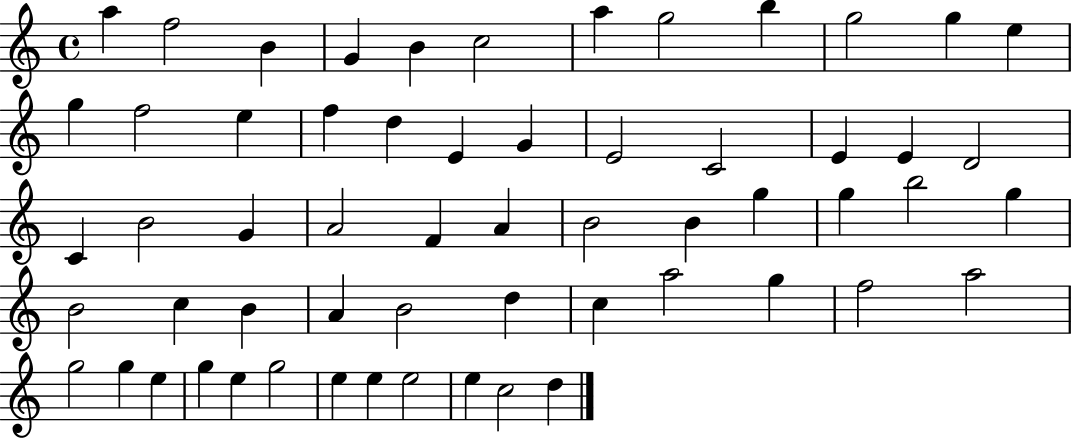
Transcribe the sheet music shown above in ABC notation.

X:1
T:
M:C
L:1/8
K:C
a2 f4 B2 | G2 B2 c4 | a2 g4 b2 | g4 g2 e2 |
g2 f4 e2 | f2 d2 E2 G2 | E4 C4 | E2 E2 D4 |
C2 B4 G2 | A4 F2 A2 | B4 B2 g2 | g2 b4 g2 |
B4 c2 B2 | A2 B4 d2 | c2 a4 g2 | f4 a4 |
g4 g2 e2 | g2 e2 g4 | e2 e2 e4 | e2 c4 d2 |]